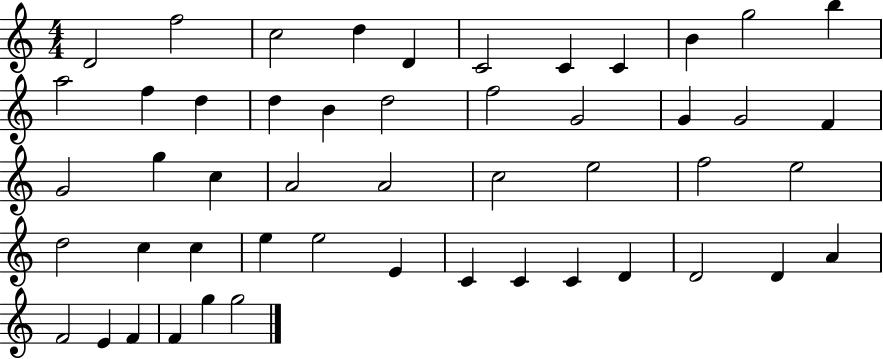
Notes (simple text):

D4/h F5/h C5/h D5/q D4/q C4/h C4/q C4/q B4/q G5/h B5/q A5/h F5/q D5/q D5/q B4/q D5/h F5/h G4/h G4/q G4/h F4/q G4/h G5/q C5/q A4/h A4/h C5/h E5/h F5/h E5/h D5/h C5/q C5/q E5/q E5/h E4/q C4/q C4/q C4/q D4/q D4/h D4/q A4/q F4/h E4/q F4/q F4/q G5/q G5/h